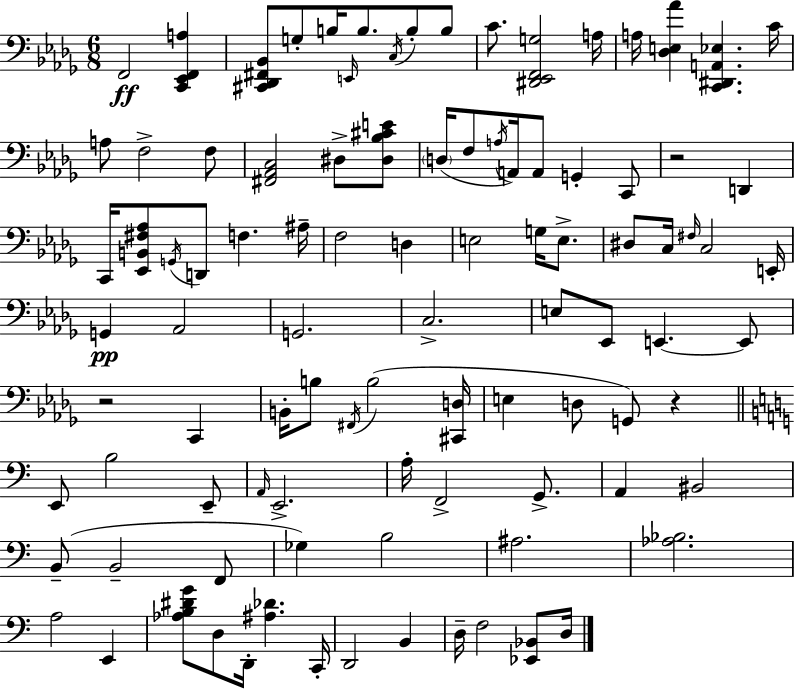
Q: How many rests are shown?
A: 3